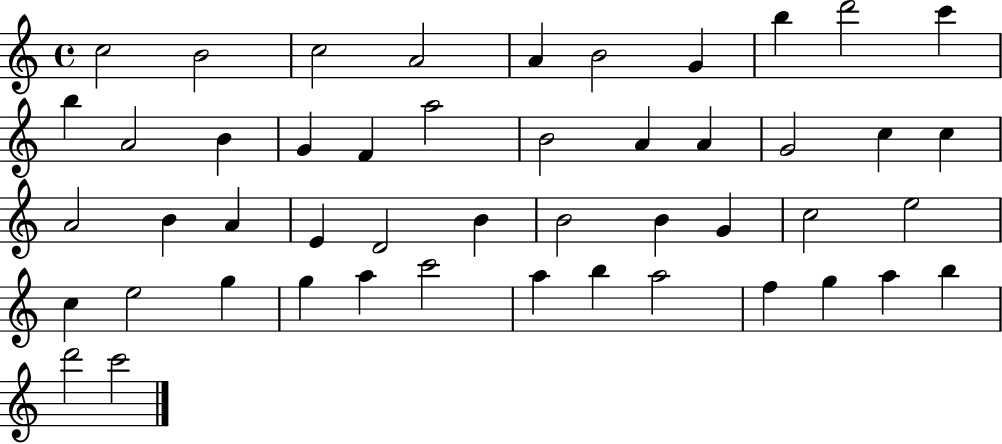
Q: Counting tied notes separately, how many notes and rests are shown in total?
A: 48